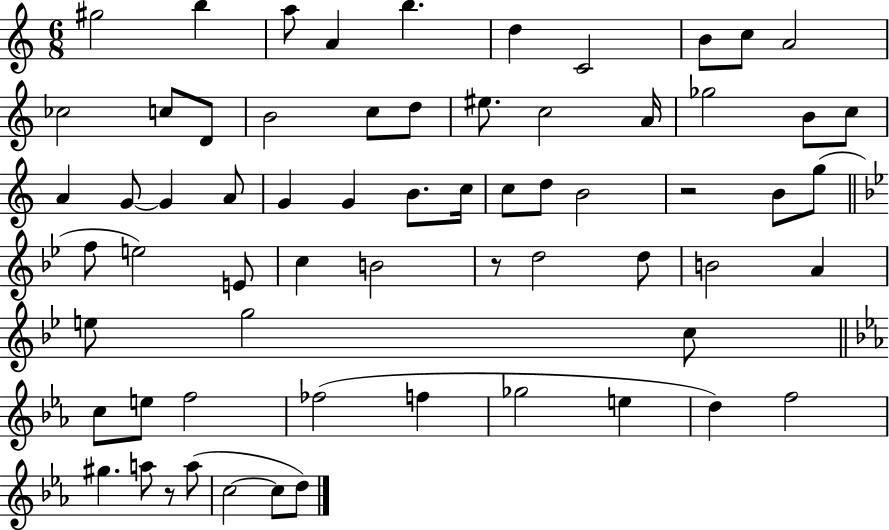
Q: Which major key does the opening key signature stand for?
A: C major